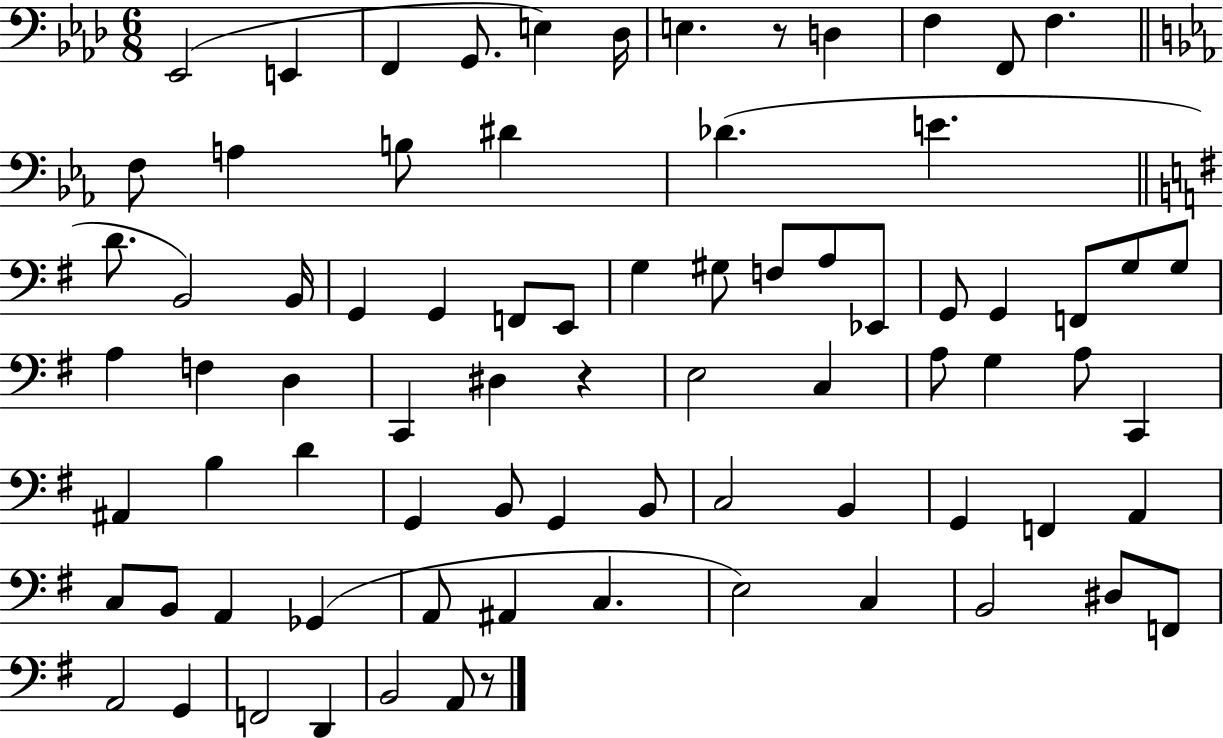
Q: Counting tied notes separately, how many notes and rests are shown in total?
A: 78